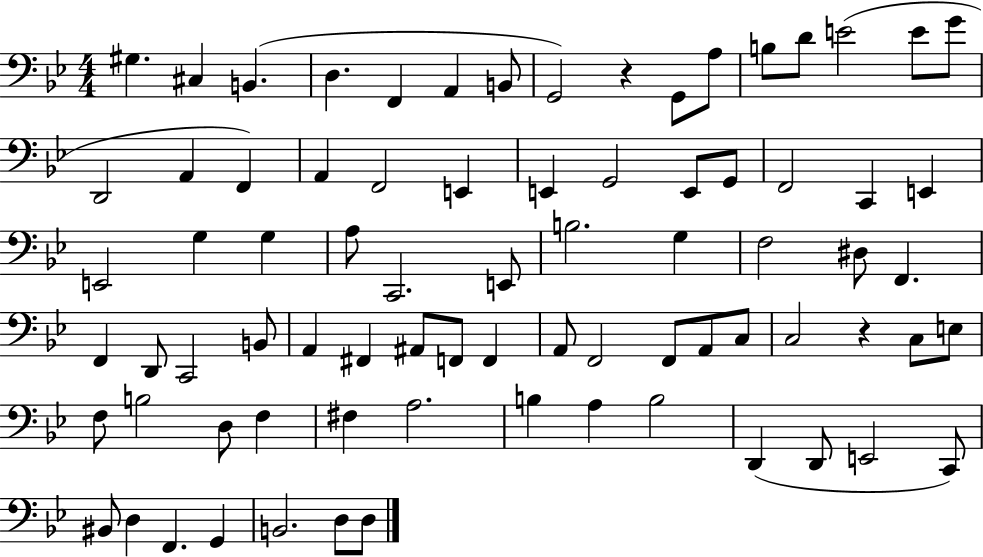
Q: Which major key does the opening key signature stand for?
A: Bb major